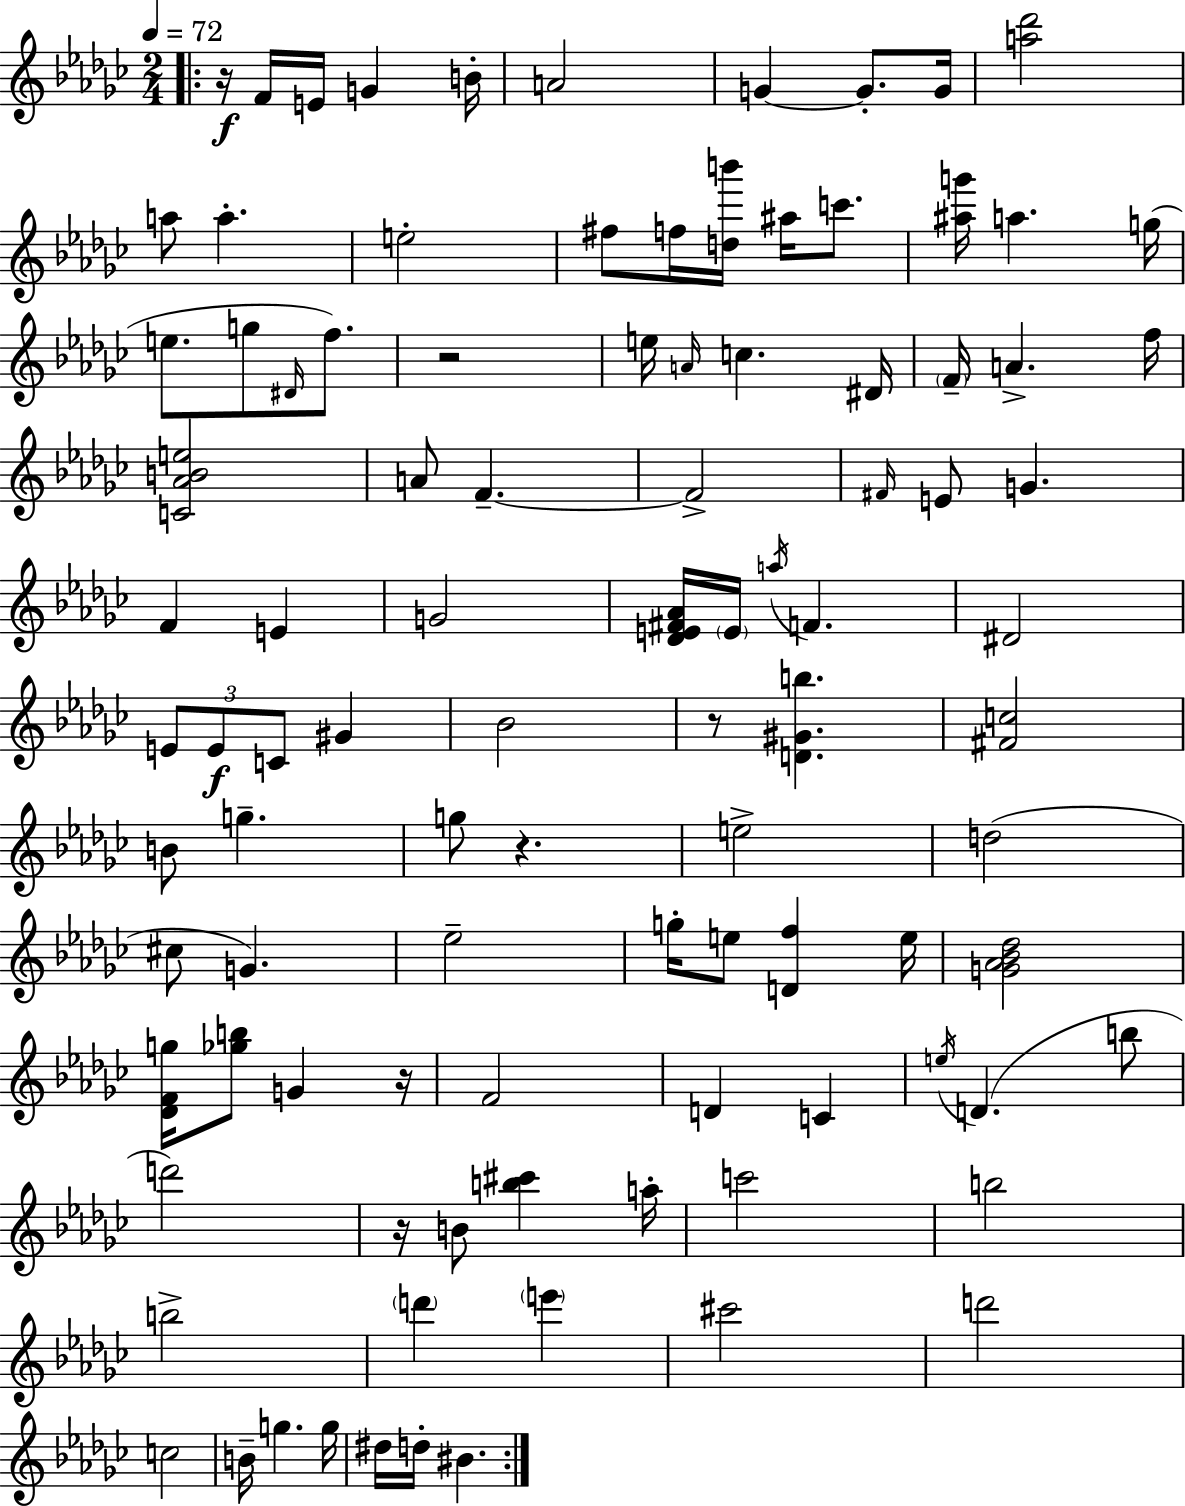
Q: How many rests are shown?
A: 6